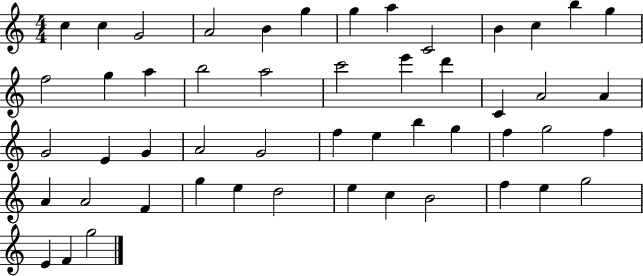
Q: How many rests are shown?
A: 0